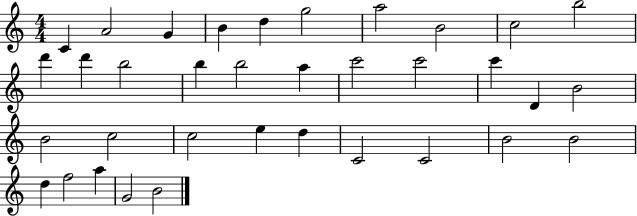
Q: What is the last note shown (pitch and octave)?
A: B4